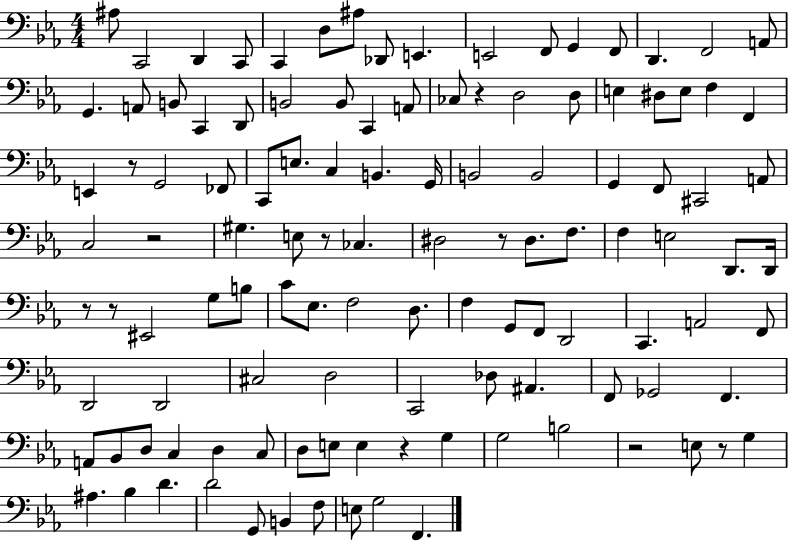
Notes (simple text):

A#3/e C2/h D2/q C2/e C2/q D3/e A#3/e Db2/e E2/q. E2/h F2/e G2/q F2/e D2/q. F2/h A2/e G2/q. A2/e B2/e C2/q D2/e B2/h B2/e C2/q A2/e Cb3/e R/q D3/h D3/e E3/q D#3/e E3/e F3/q F2/q E2/q R/e G2/h Fb2/e C2/e E3/e. C3/q B2/q. G2/s B2/h B2/h G2/q F2/e C#2/h A2/e C3/h R/h G#3/q. E3/e R/e Cb3/q. D#3/h R/e D#3/e. F3/e. F3/q E3/h D2/e. D2/s R/e R/e E#2/h G3/e B3/e C4/e Eb3/e. F3/h D3/e. F3/q G2/e F2/e D2/h C2/q. A2/h F2/e D2/h D2/h C#3/h D3/h C2/h Db3/e A#2/q. F2/e Gb2/h F2/q. A2/e Bb2/e D3/e C3/q D3/q C3/e D3/e E3/e E3/q R/q G3/q G3/h B3/h R/h E3/e R/e G3/q A#3/q. Bb3/q D4/q. D4/h G2/e B2/q F3/e E3/e G3/h F2/q.